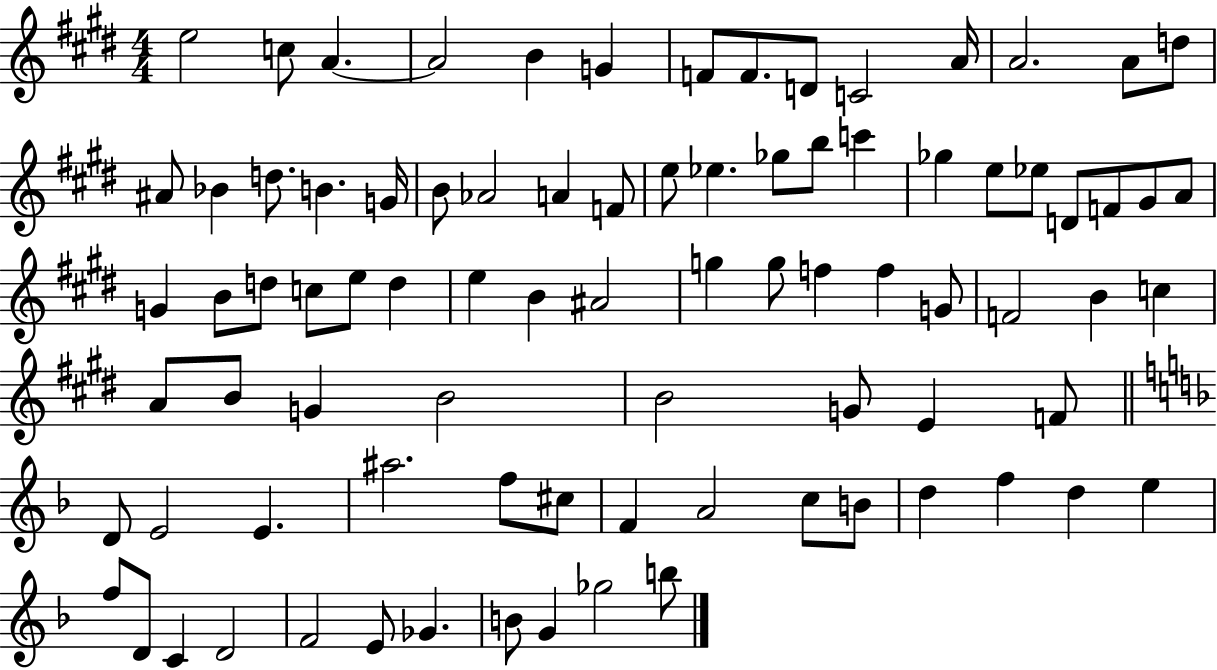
{
  \clef treble
  \numericTimeSignature
  \time 4/4
  \key e \major
  e''2 c''8 a'4.~ | a'2 b'4 g'4 | f'8 f'8. d'8 c'2 a'16 | a'2. a'8 d''8 | \break ais'8 bes'4 d''8. b'4. g'16 | b'8 aes'2 a'4 f'8 | e''8 ees''4. ges''8 b''8 c'''4 | ges''4 e''8 ees''8 d'8 f'8 gis'8 a'8 | \break g'4 b'8 d''8 c''8 e''8 d''4 | e''4 b'4 ais'2 | g''4 g''8 f''4 f''4 g'8 | f'2 b'4 c''4 | \break a'8 b'8 g'4 b'2 | b'2 g'8 e'4 f'8 | \bar "||" \break \key f \major d'8 e'2 e'4. | ais''2. f''8 cis''8 | f'4 a'2 c''8 b'8 | d''4 f''4 d''4 e''4 | \break f''8 d'8 c'4 d'2 | f'2 e'8 ges'4. | b'8 g'4 ges''2 b''8 | \bar "|."
}